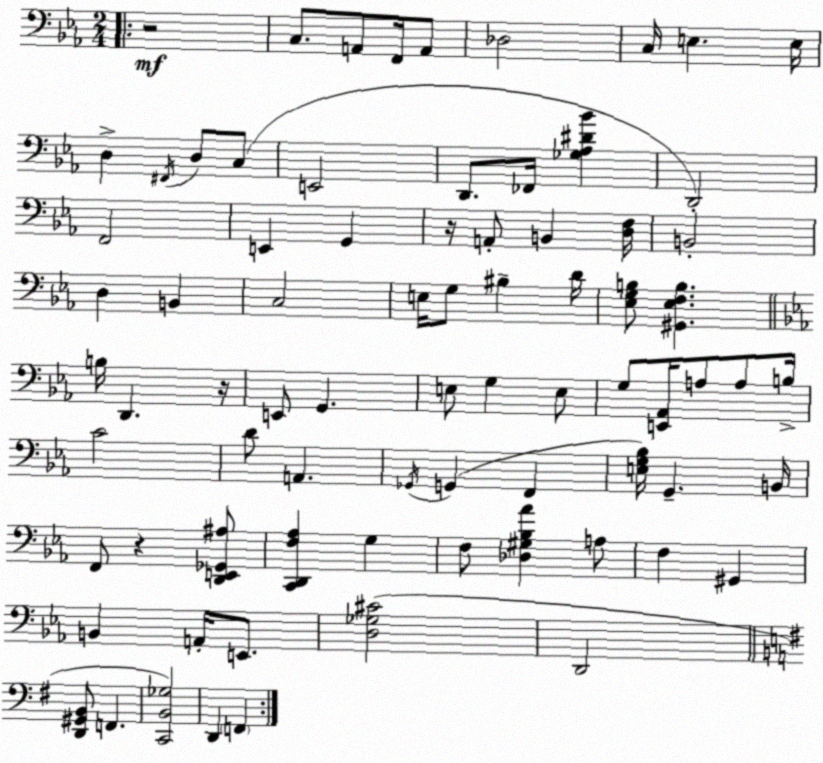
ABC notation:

X:1
T:
M:2/4
L:1/8
K:Eb clef=bass
|: !mf!z4 | C,3/2 =A,, F,,/2 =A,, | _D,4 | C,/2 =E,3 =E,/2 |
!accent!D,2 {/^F,,/2} D, (C, | =E,,4 | D,,3/2 _F,,/2 [_G,A,^DB]2 | .D,,4) |
F,,4 | =E,,2 G,,2 | z/2 .=A,, =B,,2 [D,F,]/2 | .=B,,4 |
D,2 =B,,2 | C,4 | =E,/2 G, !tenuto!^B,2 D/2 | [E,G,=B,] [^G,,E,F,=B,]3 ||
K:Cm clef=bass
=B,/2 D,,3 z/2 | =E,, G,,3 | =E, G,2 =E, | G, [=E,,A,,]/2 =A, =A, !accent!=B,/2 |
C4 | D =A,,3 | {/_G,,/2} (=G,,2 F,,2 | [=E,G,B,]/2) !tenuto!G,,3 =B,,/2 |
F,, z2 [D,,=E,,_G,,^A,] | [C,,D,,F,A,]2 G,2 | F, [_D,^G,B,A]2 =A, | F,2 ^G,,2 |
=B,,2 .=A,,/2 =E,,3/2 | ([D,_G,^C]4 | D,,4 ||
K:G clef=bass
[D,,^G,,B,,] =F,,3 | [C,,B,,_G,]4) | D,,2 =F,,2 :|